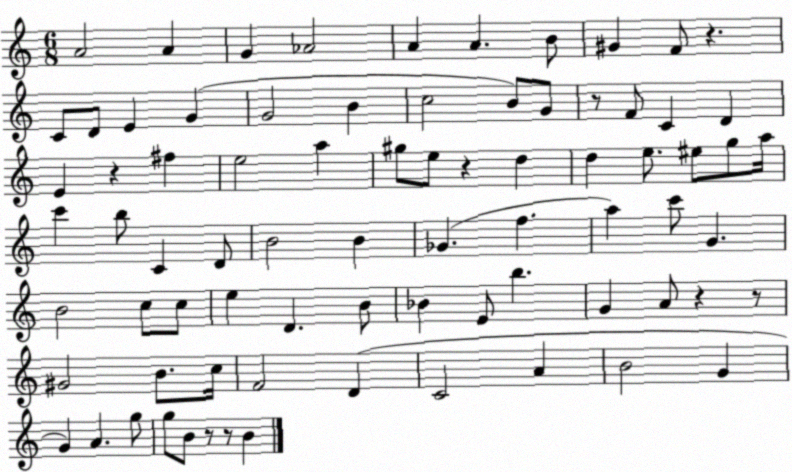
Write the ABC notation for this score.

X:1
T:
M:6/8
L:1/8
K:C
A4 A2 | G2 _A4 | A2 A3 B | ^G2 F z3 |
C D E2 (G2 | G4 B2 | c4 B) G | z F C2 D2 |
E2 z2 ^f2 | e4 a2 | ^g e z2 d2 | d2 e3/2 ^e g a/2 |
c'2 b C2 D | B4 B2 | (_G3 f3 | a2) c' G3 |
B4 c c | e2 D3 B | _B2 E =b3 | G2 A z2 z |
^G4 B3/2 c/2 | F4 (D2 | C4 A2 | B4 G2 |
G2) A3 g | g B z z B2 |]